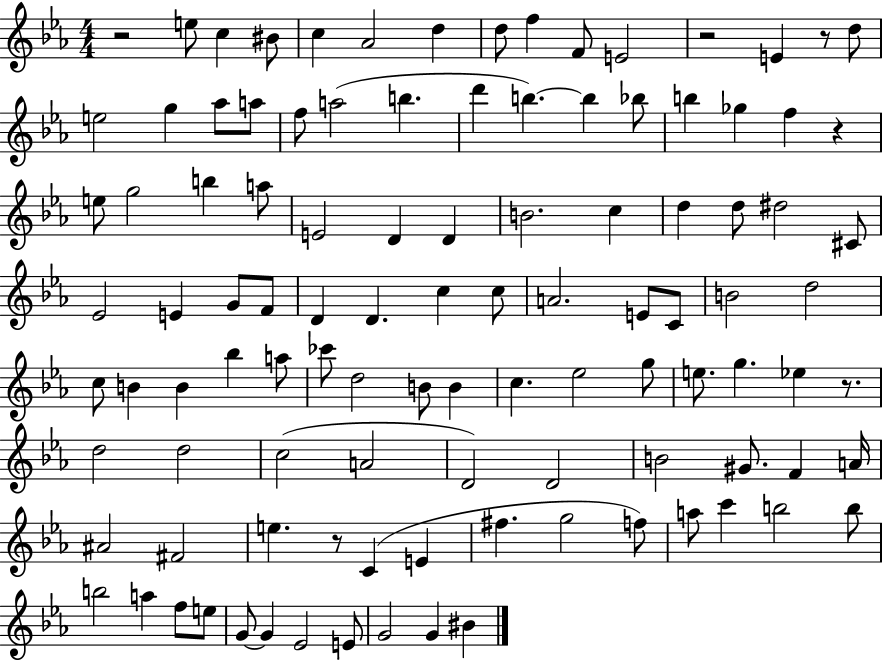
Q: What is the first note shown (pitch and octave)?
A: E5